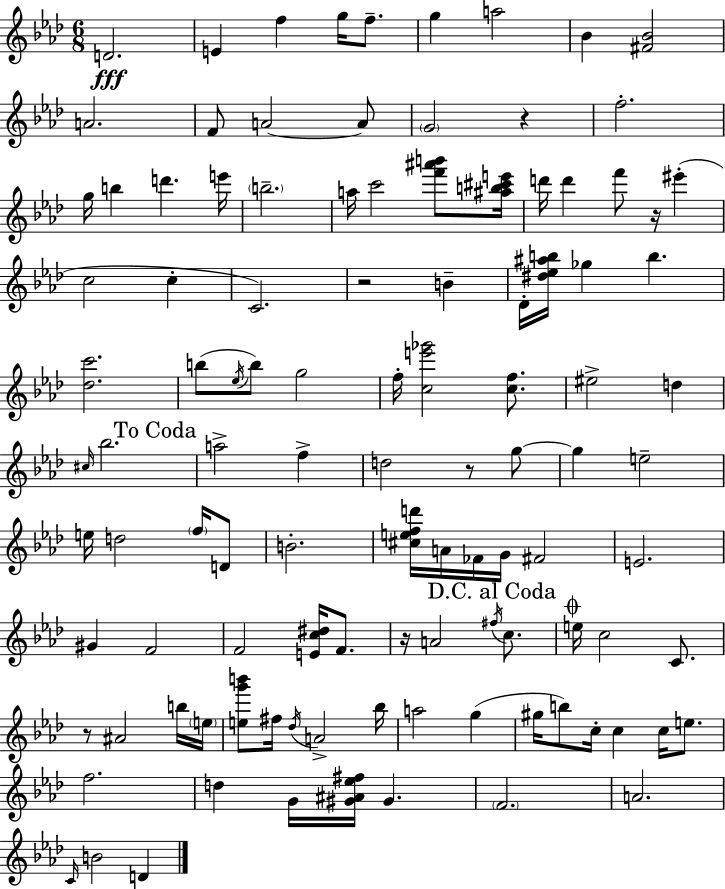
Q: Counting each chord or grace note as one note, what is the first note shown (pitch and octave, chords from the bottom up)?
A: D4